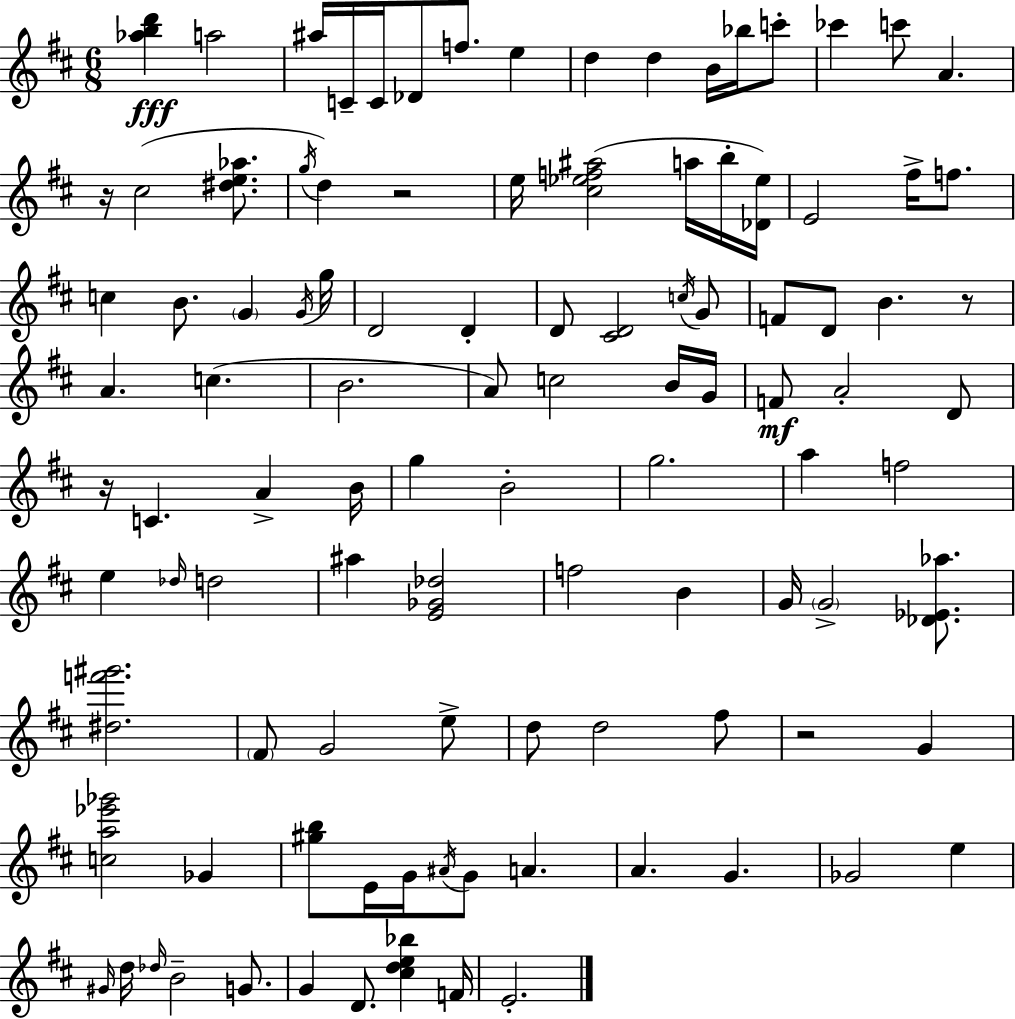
X:1
T:
M:6/8
L:1/8
K:D
!fff![_abd']2 =a4 | ^a/2 !tenuto!=C/2 =C/2 _D =f3/2 e2 | d2 d2 B/2 _b/2 .=c' | _c'2 =c' A3 |
z/2 (c4 [^de_a]3/2 | {/g/2} d2) z4 | e/2 ([c_e=f^a]4 =a/2 .b/2 [_D_e]/2) | E4 !accent!f/2 =f3/2 |
=c2 B3/2 G2 {/G/2} g/2 | D4 .D2 | D [CD]4 {/=c/2} G | =F D B3 z |
A3 (=c3 | B6 | A) =c4 B/2 G/2 | !mf!=F .A4 D |
z/2 =C3 !accent!A2 B/2 | g2 .B4 | g6 | a2 =f4 |
e2 {_d/2} =d4 | ^a2 [E_G_d]4 | =f4 B2 | G/2 !accent!G4 [_D_E_a]3/2 |
[^d=f'^g']6 | F G4 !accent!e | d d4 f | z4 G2 |
[=ca_e'_g']4 _G2 | [^gb] E/2 =G/2 {/^A/2} =G =A3 | A3 G3 | _G4 e2 |
{^G/2} d/2 {_d/2} !tenuto!B4 =G3/2 | G2 D3/2 [cde_b]2 =F/2 | .E6 |]